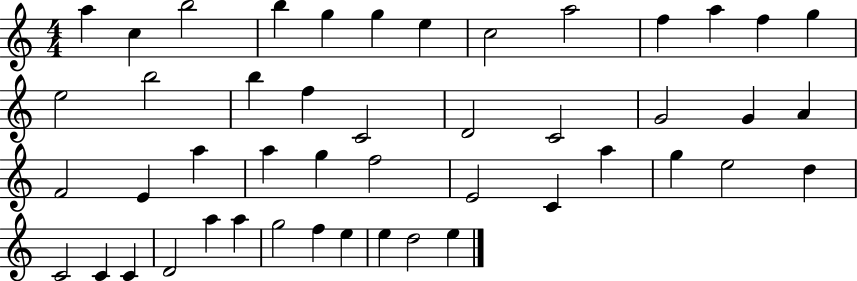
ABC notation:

X:1
T:
M:4/4
L:1/8
K:C
a2 c2 b4 | b2 g2 g2 e2 | c4 a4 | f2 a2 f2 g2 |
e4 b4 | b2 f2 C4 | D4 C4 | G4 G2 A2 |
F4 E2 a2 | a2 g2 f4 | E4 C2 a2 | g2 e4 d2 |
C4 C2 C2 | D4 a2 a2 | g4 f2 e2 | e2 d4 e2 |]